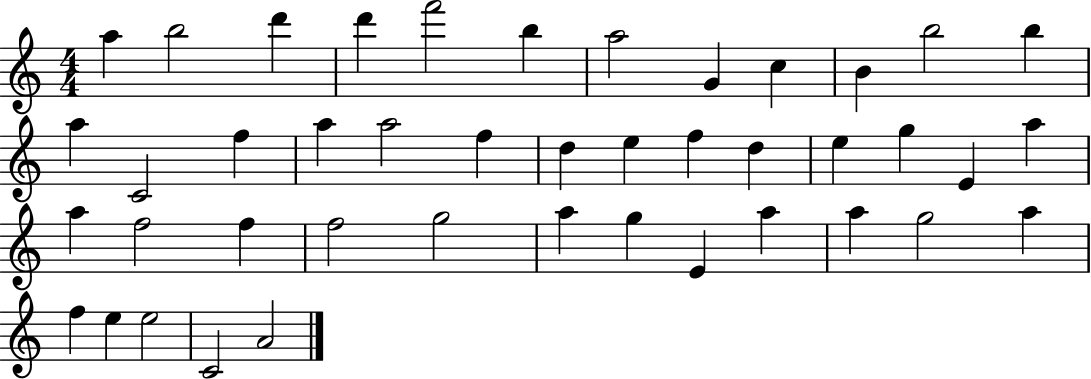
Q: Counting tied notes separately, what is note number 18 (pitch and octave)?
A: F5